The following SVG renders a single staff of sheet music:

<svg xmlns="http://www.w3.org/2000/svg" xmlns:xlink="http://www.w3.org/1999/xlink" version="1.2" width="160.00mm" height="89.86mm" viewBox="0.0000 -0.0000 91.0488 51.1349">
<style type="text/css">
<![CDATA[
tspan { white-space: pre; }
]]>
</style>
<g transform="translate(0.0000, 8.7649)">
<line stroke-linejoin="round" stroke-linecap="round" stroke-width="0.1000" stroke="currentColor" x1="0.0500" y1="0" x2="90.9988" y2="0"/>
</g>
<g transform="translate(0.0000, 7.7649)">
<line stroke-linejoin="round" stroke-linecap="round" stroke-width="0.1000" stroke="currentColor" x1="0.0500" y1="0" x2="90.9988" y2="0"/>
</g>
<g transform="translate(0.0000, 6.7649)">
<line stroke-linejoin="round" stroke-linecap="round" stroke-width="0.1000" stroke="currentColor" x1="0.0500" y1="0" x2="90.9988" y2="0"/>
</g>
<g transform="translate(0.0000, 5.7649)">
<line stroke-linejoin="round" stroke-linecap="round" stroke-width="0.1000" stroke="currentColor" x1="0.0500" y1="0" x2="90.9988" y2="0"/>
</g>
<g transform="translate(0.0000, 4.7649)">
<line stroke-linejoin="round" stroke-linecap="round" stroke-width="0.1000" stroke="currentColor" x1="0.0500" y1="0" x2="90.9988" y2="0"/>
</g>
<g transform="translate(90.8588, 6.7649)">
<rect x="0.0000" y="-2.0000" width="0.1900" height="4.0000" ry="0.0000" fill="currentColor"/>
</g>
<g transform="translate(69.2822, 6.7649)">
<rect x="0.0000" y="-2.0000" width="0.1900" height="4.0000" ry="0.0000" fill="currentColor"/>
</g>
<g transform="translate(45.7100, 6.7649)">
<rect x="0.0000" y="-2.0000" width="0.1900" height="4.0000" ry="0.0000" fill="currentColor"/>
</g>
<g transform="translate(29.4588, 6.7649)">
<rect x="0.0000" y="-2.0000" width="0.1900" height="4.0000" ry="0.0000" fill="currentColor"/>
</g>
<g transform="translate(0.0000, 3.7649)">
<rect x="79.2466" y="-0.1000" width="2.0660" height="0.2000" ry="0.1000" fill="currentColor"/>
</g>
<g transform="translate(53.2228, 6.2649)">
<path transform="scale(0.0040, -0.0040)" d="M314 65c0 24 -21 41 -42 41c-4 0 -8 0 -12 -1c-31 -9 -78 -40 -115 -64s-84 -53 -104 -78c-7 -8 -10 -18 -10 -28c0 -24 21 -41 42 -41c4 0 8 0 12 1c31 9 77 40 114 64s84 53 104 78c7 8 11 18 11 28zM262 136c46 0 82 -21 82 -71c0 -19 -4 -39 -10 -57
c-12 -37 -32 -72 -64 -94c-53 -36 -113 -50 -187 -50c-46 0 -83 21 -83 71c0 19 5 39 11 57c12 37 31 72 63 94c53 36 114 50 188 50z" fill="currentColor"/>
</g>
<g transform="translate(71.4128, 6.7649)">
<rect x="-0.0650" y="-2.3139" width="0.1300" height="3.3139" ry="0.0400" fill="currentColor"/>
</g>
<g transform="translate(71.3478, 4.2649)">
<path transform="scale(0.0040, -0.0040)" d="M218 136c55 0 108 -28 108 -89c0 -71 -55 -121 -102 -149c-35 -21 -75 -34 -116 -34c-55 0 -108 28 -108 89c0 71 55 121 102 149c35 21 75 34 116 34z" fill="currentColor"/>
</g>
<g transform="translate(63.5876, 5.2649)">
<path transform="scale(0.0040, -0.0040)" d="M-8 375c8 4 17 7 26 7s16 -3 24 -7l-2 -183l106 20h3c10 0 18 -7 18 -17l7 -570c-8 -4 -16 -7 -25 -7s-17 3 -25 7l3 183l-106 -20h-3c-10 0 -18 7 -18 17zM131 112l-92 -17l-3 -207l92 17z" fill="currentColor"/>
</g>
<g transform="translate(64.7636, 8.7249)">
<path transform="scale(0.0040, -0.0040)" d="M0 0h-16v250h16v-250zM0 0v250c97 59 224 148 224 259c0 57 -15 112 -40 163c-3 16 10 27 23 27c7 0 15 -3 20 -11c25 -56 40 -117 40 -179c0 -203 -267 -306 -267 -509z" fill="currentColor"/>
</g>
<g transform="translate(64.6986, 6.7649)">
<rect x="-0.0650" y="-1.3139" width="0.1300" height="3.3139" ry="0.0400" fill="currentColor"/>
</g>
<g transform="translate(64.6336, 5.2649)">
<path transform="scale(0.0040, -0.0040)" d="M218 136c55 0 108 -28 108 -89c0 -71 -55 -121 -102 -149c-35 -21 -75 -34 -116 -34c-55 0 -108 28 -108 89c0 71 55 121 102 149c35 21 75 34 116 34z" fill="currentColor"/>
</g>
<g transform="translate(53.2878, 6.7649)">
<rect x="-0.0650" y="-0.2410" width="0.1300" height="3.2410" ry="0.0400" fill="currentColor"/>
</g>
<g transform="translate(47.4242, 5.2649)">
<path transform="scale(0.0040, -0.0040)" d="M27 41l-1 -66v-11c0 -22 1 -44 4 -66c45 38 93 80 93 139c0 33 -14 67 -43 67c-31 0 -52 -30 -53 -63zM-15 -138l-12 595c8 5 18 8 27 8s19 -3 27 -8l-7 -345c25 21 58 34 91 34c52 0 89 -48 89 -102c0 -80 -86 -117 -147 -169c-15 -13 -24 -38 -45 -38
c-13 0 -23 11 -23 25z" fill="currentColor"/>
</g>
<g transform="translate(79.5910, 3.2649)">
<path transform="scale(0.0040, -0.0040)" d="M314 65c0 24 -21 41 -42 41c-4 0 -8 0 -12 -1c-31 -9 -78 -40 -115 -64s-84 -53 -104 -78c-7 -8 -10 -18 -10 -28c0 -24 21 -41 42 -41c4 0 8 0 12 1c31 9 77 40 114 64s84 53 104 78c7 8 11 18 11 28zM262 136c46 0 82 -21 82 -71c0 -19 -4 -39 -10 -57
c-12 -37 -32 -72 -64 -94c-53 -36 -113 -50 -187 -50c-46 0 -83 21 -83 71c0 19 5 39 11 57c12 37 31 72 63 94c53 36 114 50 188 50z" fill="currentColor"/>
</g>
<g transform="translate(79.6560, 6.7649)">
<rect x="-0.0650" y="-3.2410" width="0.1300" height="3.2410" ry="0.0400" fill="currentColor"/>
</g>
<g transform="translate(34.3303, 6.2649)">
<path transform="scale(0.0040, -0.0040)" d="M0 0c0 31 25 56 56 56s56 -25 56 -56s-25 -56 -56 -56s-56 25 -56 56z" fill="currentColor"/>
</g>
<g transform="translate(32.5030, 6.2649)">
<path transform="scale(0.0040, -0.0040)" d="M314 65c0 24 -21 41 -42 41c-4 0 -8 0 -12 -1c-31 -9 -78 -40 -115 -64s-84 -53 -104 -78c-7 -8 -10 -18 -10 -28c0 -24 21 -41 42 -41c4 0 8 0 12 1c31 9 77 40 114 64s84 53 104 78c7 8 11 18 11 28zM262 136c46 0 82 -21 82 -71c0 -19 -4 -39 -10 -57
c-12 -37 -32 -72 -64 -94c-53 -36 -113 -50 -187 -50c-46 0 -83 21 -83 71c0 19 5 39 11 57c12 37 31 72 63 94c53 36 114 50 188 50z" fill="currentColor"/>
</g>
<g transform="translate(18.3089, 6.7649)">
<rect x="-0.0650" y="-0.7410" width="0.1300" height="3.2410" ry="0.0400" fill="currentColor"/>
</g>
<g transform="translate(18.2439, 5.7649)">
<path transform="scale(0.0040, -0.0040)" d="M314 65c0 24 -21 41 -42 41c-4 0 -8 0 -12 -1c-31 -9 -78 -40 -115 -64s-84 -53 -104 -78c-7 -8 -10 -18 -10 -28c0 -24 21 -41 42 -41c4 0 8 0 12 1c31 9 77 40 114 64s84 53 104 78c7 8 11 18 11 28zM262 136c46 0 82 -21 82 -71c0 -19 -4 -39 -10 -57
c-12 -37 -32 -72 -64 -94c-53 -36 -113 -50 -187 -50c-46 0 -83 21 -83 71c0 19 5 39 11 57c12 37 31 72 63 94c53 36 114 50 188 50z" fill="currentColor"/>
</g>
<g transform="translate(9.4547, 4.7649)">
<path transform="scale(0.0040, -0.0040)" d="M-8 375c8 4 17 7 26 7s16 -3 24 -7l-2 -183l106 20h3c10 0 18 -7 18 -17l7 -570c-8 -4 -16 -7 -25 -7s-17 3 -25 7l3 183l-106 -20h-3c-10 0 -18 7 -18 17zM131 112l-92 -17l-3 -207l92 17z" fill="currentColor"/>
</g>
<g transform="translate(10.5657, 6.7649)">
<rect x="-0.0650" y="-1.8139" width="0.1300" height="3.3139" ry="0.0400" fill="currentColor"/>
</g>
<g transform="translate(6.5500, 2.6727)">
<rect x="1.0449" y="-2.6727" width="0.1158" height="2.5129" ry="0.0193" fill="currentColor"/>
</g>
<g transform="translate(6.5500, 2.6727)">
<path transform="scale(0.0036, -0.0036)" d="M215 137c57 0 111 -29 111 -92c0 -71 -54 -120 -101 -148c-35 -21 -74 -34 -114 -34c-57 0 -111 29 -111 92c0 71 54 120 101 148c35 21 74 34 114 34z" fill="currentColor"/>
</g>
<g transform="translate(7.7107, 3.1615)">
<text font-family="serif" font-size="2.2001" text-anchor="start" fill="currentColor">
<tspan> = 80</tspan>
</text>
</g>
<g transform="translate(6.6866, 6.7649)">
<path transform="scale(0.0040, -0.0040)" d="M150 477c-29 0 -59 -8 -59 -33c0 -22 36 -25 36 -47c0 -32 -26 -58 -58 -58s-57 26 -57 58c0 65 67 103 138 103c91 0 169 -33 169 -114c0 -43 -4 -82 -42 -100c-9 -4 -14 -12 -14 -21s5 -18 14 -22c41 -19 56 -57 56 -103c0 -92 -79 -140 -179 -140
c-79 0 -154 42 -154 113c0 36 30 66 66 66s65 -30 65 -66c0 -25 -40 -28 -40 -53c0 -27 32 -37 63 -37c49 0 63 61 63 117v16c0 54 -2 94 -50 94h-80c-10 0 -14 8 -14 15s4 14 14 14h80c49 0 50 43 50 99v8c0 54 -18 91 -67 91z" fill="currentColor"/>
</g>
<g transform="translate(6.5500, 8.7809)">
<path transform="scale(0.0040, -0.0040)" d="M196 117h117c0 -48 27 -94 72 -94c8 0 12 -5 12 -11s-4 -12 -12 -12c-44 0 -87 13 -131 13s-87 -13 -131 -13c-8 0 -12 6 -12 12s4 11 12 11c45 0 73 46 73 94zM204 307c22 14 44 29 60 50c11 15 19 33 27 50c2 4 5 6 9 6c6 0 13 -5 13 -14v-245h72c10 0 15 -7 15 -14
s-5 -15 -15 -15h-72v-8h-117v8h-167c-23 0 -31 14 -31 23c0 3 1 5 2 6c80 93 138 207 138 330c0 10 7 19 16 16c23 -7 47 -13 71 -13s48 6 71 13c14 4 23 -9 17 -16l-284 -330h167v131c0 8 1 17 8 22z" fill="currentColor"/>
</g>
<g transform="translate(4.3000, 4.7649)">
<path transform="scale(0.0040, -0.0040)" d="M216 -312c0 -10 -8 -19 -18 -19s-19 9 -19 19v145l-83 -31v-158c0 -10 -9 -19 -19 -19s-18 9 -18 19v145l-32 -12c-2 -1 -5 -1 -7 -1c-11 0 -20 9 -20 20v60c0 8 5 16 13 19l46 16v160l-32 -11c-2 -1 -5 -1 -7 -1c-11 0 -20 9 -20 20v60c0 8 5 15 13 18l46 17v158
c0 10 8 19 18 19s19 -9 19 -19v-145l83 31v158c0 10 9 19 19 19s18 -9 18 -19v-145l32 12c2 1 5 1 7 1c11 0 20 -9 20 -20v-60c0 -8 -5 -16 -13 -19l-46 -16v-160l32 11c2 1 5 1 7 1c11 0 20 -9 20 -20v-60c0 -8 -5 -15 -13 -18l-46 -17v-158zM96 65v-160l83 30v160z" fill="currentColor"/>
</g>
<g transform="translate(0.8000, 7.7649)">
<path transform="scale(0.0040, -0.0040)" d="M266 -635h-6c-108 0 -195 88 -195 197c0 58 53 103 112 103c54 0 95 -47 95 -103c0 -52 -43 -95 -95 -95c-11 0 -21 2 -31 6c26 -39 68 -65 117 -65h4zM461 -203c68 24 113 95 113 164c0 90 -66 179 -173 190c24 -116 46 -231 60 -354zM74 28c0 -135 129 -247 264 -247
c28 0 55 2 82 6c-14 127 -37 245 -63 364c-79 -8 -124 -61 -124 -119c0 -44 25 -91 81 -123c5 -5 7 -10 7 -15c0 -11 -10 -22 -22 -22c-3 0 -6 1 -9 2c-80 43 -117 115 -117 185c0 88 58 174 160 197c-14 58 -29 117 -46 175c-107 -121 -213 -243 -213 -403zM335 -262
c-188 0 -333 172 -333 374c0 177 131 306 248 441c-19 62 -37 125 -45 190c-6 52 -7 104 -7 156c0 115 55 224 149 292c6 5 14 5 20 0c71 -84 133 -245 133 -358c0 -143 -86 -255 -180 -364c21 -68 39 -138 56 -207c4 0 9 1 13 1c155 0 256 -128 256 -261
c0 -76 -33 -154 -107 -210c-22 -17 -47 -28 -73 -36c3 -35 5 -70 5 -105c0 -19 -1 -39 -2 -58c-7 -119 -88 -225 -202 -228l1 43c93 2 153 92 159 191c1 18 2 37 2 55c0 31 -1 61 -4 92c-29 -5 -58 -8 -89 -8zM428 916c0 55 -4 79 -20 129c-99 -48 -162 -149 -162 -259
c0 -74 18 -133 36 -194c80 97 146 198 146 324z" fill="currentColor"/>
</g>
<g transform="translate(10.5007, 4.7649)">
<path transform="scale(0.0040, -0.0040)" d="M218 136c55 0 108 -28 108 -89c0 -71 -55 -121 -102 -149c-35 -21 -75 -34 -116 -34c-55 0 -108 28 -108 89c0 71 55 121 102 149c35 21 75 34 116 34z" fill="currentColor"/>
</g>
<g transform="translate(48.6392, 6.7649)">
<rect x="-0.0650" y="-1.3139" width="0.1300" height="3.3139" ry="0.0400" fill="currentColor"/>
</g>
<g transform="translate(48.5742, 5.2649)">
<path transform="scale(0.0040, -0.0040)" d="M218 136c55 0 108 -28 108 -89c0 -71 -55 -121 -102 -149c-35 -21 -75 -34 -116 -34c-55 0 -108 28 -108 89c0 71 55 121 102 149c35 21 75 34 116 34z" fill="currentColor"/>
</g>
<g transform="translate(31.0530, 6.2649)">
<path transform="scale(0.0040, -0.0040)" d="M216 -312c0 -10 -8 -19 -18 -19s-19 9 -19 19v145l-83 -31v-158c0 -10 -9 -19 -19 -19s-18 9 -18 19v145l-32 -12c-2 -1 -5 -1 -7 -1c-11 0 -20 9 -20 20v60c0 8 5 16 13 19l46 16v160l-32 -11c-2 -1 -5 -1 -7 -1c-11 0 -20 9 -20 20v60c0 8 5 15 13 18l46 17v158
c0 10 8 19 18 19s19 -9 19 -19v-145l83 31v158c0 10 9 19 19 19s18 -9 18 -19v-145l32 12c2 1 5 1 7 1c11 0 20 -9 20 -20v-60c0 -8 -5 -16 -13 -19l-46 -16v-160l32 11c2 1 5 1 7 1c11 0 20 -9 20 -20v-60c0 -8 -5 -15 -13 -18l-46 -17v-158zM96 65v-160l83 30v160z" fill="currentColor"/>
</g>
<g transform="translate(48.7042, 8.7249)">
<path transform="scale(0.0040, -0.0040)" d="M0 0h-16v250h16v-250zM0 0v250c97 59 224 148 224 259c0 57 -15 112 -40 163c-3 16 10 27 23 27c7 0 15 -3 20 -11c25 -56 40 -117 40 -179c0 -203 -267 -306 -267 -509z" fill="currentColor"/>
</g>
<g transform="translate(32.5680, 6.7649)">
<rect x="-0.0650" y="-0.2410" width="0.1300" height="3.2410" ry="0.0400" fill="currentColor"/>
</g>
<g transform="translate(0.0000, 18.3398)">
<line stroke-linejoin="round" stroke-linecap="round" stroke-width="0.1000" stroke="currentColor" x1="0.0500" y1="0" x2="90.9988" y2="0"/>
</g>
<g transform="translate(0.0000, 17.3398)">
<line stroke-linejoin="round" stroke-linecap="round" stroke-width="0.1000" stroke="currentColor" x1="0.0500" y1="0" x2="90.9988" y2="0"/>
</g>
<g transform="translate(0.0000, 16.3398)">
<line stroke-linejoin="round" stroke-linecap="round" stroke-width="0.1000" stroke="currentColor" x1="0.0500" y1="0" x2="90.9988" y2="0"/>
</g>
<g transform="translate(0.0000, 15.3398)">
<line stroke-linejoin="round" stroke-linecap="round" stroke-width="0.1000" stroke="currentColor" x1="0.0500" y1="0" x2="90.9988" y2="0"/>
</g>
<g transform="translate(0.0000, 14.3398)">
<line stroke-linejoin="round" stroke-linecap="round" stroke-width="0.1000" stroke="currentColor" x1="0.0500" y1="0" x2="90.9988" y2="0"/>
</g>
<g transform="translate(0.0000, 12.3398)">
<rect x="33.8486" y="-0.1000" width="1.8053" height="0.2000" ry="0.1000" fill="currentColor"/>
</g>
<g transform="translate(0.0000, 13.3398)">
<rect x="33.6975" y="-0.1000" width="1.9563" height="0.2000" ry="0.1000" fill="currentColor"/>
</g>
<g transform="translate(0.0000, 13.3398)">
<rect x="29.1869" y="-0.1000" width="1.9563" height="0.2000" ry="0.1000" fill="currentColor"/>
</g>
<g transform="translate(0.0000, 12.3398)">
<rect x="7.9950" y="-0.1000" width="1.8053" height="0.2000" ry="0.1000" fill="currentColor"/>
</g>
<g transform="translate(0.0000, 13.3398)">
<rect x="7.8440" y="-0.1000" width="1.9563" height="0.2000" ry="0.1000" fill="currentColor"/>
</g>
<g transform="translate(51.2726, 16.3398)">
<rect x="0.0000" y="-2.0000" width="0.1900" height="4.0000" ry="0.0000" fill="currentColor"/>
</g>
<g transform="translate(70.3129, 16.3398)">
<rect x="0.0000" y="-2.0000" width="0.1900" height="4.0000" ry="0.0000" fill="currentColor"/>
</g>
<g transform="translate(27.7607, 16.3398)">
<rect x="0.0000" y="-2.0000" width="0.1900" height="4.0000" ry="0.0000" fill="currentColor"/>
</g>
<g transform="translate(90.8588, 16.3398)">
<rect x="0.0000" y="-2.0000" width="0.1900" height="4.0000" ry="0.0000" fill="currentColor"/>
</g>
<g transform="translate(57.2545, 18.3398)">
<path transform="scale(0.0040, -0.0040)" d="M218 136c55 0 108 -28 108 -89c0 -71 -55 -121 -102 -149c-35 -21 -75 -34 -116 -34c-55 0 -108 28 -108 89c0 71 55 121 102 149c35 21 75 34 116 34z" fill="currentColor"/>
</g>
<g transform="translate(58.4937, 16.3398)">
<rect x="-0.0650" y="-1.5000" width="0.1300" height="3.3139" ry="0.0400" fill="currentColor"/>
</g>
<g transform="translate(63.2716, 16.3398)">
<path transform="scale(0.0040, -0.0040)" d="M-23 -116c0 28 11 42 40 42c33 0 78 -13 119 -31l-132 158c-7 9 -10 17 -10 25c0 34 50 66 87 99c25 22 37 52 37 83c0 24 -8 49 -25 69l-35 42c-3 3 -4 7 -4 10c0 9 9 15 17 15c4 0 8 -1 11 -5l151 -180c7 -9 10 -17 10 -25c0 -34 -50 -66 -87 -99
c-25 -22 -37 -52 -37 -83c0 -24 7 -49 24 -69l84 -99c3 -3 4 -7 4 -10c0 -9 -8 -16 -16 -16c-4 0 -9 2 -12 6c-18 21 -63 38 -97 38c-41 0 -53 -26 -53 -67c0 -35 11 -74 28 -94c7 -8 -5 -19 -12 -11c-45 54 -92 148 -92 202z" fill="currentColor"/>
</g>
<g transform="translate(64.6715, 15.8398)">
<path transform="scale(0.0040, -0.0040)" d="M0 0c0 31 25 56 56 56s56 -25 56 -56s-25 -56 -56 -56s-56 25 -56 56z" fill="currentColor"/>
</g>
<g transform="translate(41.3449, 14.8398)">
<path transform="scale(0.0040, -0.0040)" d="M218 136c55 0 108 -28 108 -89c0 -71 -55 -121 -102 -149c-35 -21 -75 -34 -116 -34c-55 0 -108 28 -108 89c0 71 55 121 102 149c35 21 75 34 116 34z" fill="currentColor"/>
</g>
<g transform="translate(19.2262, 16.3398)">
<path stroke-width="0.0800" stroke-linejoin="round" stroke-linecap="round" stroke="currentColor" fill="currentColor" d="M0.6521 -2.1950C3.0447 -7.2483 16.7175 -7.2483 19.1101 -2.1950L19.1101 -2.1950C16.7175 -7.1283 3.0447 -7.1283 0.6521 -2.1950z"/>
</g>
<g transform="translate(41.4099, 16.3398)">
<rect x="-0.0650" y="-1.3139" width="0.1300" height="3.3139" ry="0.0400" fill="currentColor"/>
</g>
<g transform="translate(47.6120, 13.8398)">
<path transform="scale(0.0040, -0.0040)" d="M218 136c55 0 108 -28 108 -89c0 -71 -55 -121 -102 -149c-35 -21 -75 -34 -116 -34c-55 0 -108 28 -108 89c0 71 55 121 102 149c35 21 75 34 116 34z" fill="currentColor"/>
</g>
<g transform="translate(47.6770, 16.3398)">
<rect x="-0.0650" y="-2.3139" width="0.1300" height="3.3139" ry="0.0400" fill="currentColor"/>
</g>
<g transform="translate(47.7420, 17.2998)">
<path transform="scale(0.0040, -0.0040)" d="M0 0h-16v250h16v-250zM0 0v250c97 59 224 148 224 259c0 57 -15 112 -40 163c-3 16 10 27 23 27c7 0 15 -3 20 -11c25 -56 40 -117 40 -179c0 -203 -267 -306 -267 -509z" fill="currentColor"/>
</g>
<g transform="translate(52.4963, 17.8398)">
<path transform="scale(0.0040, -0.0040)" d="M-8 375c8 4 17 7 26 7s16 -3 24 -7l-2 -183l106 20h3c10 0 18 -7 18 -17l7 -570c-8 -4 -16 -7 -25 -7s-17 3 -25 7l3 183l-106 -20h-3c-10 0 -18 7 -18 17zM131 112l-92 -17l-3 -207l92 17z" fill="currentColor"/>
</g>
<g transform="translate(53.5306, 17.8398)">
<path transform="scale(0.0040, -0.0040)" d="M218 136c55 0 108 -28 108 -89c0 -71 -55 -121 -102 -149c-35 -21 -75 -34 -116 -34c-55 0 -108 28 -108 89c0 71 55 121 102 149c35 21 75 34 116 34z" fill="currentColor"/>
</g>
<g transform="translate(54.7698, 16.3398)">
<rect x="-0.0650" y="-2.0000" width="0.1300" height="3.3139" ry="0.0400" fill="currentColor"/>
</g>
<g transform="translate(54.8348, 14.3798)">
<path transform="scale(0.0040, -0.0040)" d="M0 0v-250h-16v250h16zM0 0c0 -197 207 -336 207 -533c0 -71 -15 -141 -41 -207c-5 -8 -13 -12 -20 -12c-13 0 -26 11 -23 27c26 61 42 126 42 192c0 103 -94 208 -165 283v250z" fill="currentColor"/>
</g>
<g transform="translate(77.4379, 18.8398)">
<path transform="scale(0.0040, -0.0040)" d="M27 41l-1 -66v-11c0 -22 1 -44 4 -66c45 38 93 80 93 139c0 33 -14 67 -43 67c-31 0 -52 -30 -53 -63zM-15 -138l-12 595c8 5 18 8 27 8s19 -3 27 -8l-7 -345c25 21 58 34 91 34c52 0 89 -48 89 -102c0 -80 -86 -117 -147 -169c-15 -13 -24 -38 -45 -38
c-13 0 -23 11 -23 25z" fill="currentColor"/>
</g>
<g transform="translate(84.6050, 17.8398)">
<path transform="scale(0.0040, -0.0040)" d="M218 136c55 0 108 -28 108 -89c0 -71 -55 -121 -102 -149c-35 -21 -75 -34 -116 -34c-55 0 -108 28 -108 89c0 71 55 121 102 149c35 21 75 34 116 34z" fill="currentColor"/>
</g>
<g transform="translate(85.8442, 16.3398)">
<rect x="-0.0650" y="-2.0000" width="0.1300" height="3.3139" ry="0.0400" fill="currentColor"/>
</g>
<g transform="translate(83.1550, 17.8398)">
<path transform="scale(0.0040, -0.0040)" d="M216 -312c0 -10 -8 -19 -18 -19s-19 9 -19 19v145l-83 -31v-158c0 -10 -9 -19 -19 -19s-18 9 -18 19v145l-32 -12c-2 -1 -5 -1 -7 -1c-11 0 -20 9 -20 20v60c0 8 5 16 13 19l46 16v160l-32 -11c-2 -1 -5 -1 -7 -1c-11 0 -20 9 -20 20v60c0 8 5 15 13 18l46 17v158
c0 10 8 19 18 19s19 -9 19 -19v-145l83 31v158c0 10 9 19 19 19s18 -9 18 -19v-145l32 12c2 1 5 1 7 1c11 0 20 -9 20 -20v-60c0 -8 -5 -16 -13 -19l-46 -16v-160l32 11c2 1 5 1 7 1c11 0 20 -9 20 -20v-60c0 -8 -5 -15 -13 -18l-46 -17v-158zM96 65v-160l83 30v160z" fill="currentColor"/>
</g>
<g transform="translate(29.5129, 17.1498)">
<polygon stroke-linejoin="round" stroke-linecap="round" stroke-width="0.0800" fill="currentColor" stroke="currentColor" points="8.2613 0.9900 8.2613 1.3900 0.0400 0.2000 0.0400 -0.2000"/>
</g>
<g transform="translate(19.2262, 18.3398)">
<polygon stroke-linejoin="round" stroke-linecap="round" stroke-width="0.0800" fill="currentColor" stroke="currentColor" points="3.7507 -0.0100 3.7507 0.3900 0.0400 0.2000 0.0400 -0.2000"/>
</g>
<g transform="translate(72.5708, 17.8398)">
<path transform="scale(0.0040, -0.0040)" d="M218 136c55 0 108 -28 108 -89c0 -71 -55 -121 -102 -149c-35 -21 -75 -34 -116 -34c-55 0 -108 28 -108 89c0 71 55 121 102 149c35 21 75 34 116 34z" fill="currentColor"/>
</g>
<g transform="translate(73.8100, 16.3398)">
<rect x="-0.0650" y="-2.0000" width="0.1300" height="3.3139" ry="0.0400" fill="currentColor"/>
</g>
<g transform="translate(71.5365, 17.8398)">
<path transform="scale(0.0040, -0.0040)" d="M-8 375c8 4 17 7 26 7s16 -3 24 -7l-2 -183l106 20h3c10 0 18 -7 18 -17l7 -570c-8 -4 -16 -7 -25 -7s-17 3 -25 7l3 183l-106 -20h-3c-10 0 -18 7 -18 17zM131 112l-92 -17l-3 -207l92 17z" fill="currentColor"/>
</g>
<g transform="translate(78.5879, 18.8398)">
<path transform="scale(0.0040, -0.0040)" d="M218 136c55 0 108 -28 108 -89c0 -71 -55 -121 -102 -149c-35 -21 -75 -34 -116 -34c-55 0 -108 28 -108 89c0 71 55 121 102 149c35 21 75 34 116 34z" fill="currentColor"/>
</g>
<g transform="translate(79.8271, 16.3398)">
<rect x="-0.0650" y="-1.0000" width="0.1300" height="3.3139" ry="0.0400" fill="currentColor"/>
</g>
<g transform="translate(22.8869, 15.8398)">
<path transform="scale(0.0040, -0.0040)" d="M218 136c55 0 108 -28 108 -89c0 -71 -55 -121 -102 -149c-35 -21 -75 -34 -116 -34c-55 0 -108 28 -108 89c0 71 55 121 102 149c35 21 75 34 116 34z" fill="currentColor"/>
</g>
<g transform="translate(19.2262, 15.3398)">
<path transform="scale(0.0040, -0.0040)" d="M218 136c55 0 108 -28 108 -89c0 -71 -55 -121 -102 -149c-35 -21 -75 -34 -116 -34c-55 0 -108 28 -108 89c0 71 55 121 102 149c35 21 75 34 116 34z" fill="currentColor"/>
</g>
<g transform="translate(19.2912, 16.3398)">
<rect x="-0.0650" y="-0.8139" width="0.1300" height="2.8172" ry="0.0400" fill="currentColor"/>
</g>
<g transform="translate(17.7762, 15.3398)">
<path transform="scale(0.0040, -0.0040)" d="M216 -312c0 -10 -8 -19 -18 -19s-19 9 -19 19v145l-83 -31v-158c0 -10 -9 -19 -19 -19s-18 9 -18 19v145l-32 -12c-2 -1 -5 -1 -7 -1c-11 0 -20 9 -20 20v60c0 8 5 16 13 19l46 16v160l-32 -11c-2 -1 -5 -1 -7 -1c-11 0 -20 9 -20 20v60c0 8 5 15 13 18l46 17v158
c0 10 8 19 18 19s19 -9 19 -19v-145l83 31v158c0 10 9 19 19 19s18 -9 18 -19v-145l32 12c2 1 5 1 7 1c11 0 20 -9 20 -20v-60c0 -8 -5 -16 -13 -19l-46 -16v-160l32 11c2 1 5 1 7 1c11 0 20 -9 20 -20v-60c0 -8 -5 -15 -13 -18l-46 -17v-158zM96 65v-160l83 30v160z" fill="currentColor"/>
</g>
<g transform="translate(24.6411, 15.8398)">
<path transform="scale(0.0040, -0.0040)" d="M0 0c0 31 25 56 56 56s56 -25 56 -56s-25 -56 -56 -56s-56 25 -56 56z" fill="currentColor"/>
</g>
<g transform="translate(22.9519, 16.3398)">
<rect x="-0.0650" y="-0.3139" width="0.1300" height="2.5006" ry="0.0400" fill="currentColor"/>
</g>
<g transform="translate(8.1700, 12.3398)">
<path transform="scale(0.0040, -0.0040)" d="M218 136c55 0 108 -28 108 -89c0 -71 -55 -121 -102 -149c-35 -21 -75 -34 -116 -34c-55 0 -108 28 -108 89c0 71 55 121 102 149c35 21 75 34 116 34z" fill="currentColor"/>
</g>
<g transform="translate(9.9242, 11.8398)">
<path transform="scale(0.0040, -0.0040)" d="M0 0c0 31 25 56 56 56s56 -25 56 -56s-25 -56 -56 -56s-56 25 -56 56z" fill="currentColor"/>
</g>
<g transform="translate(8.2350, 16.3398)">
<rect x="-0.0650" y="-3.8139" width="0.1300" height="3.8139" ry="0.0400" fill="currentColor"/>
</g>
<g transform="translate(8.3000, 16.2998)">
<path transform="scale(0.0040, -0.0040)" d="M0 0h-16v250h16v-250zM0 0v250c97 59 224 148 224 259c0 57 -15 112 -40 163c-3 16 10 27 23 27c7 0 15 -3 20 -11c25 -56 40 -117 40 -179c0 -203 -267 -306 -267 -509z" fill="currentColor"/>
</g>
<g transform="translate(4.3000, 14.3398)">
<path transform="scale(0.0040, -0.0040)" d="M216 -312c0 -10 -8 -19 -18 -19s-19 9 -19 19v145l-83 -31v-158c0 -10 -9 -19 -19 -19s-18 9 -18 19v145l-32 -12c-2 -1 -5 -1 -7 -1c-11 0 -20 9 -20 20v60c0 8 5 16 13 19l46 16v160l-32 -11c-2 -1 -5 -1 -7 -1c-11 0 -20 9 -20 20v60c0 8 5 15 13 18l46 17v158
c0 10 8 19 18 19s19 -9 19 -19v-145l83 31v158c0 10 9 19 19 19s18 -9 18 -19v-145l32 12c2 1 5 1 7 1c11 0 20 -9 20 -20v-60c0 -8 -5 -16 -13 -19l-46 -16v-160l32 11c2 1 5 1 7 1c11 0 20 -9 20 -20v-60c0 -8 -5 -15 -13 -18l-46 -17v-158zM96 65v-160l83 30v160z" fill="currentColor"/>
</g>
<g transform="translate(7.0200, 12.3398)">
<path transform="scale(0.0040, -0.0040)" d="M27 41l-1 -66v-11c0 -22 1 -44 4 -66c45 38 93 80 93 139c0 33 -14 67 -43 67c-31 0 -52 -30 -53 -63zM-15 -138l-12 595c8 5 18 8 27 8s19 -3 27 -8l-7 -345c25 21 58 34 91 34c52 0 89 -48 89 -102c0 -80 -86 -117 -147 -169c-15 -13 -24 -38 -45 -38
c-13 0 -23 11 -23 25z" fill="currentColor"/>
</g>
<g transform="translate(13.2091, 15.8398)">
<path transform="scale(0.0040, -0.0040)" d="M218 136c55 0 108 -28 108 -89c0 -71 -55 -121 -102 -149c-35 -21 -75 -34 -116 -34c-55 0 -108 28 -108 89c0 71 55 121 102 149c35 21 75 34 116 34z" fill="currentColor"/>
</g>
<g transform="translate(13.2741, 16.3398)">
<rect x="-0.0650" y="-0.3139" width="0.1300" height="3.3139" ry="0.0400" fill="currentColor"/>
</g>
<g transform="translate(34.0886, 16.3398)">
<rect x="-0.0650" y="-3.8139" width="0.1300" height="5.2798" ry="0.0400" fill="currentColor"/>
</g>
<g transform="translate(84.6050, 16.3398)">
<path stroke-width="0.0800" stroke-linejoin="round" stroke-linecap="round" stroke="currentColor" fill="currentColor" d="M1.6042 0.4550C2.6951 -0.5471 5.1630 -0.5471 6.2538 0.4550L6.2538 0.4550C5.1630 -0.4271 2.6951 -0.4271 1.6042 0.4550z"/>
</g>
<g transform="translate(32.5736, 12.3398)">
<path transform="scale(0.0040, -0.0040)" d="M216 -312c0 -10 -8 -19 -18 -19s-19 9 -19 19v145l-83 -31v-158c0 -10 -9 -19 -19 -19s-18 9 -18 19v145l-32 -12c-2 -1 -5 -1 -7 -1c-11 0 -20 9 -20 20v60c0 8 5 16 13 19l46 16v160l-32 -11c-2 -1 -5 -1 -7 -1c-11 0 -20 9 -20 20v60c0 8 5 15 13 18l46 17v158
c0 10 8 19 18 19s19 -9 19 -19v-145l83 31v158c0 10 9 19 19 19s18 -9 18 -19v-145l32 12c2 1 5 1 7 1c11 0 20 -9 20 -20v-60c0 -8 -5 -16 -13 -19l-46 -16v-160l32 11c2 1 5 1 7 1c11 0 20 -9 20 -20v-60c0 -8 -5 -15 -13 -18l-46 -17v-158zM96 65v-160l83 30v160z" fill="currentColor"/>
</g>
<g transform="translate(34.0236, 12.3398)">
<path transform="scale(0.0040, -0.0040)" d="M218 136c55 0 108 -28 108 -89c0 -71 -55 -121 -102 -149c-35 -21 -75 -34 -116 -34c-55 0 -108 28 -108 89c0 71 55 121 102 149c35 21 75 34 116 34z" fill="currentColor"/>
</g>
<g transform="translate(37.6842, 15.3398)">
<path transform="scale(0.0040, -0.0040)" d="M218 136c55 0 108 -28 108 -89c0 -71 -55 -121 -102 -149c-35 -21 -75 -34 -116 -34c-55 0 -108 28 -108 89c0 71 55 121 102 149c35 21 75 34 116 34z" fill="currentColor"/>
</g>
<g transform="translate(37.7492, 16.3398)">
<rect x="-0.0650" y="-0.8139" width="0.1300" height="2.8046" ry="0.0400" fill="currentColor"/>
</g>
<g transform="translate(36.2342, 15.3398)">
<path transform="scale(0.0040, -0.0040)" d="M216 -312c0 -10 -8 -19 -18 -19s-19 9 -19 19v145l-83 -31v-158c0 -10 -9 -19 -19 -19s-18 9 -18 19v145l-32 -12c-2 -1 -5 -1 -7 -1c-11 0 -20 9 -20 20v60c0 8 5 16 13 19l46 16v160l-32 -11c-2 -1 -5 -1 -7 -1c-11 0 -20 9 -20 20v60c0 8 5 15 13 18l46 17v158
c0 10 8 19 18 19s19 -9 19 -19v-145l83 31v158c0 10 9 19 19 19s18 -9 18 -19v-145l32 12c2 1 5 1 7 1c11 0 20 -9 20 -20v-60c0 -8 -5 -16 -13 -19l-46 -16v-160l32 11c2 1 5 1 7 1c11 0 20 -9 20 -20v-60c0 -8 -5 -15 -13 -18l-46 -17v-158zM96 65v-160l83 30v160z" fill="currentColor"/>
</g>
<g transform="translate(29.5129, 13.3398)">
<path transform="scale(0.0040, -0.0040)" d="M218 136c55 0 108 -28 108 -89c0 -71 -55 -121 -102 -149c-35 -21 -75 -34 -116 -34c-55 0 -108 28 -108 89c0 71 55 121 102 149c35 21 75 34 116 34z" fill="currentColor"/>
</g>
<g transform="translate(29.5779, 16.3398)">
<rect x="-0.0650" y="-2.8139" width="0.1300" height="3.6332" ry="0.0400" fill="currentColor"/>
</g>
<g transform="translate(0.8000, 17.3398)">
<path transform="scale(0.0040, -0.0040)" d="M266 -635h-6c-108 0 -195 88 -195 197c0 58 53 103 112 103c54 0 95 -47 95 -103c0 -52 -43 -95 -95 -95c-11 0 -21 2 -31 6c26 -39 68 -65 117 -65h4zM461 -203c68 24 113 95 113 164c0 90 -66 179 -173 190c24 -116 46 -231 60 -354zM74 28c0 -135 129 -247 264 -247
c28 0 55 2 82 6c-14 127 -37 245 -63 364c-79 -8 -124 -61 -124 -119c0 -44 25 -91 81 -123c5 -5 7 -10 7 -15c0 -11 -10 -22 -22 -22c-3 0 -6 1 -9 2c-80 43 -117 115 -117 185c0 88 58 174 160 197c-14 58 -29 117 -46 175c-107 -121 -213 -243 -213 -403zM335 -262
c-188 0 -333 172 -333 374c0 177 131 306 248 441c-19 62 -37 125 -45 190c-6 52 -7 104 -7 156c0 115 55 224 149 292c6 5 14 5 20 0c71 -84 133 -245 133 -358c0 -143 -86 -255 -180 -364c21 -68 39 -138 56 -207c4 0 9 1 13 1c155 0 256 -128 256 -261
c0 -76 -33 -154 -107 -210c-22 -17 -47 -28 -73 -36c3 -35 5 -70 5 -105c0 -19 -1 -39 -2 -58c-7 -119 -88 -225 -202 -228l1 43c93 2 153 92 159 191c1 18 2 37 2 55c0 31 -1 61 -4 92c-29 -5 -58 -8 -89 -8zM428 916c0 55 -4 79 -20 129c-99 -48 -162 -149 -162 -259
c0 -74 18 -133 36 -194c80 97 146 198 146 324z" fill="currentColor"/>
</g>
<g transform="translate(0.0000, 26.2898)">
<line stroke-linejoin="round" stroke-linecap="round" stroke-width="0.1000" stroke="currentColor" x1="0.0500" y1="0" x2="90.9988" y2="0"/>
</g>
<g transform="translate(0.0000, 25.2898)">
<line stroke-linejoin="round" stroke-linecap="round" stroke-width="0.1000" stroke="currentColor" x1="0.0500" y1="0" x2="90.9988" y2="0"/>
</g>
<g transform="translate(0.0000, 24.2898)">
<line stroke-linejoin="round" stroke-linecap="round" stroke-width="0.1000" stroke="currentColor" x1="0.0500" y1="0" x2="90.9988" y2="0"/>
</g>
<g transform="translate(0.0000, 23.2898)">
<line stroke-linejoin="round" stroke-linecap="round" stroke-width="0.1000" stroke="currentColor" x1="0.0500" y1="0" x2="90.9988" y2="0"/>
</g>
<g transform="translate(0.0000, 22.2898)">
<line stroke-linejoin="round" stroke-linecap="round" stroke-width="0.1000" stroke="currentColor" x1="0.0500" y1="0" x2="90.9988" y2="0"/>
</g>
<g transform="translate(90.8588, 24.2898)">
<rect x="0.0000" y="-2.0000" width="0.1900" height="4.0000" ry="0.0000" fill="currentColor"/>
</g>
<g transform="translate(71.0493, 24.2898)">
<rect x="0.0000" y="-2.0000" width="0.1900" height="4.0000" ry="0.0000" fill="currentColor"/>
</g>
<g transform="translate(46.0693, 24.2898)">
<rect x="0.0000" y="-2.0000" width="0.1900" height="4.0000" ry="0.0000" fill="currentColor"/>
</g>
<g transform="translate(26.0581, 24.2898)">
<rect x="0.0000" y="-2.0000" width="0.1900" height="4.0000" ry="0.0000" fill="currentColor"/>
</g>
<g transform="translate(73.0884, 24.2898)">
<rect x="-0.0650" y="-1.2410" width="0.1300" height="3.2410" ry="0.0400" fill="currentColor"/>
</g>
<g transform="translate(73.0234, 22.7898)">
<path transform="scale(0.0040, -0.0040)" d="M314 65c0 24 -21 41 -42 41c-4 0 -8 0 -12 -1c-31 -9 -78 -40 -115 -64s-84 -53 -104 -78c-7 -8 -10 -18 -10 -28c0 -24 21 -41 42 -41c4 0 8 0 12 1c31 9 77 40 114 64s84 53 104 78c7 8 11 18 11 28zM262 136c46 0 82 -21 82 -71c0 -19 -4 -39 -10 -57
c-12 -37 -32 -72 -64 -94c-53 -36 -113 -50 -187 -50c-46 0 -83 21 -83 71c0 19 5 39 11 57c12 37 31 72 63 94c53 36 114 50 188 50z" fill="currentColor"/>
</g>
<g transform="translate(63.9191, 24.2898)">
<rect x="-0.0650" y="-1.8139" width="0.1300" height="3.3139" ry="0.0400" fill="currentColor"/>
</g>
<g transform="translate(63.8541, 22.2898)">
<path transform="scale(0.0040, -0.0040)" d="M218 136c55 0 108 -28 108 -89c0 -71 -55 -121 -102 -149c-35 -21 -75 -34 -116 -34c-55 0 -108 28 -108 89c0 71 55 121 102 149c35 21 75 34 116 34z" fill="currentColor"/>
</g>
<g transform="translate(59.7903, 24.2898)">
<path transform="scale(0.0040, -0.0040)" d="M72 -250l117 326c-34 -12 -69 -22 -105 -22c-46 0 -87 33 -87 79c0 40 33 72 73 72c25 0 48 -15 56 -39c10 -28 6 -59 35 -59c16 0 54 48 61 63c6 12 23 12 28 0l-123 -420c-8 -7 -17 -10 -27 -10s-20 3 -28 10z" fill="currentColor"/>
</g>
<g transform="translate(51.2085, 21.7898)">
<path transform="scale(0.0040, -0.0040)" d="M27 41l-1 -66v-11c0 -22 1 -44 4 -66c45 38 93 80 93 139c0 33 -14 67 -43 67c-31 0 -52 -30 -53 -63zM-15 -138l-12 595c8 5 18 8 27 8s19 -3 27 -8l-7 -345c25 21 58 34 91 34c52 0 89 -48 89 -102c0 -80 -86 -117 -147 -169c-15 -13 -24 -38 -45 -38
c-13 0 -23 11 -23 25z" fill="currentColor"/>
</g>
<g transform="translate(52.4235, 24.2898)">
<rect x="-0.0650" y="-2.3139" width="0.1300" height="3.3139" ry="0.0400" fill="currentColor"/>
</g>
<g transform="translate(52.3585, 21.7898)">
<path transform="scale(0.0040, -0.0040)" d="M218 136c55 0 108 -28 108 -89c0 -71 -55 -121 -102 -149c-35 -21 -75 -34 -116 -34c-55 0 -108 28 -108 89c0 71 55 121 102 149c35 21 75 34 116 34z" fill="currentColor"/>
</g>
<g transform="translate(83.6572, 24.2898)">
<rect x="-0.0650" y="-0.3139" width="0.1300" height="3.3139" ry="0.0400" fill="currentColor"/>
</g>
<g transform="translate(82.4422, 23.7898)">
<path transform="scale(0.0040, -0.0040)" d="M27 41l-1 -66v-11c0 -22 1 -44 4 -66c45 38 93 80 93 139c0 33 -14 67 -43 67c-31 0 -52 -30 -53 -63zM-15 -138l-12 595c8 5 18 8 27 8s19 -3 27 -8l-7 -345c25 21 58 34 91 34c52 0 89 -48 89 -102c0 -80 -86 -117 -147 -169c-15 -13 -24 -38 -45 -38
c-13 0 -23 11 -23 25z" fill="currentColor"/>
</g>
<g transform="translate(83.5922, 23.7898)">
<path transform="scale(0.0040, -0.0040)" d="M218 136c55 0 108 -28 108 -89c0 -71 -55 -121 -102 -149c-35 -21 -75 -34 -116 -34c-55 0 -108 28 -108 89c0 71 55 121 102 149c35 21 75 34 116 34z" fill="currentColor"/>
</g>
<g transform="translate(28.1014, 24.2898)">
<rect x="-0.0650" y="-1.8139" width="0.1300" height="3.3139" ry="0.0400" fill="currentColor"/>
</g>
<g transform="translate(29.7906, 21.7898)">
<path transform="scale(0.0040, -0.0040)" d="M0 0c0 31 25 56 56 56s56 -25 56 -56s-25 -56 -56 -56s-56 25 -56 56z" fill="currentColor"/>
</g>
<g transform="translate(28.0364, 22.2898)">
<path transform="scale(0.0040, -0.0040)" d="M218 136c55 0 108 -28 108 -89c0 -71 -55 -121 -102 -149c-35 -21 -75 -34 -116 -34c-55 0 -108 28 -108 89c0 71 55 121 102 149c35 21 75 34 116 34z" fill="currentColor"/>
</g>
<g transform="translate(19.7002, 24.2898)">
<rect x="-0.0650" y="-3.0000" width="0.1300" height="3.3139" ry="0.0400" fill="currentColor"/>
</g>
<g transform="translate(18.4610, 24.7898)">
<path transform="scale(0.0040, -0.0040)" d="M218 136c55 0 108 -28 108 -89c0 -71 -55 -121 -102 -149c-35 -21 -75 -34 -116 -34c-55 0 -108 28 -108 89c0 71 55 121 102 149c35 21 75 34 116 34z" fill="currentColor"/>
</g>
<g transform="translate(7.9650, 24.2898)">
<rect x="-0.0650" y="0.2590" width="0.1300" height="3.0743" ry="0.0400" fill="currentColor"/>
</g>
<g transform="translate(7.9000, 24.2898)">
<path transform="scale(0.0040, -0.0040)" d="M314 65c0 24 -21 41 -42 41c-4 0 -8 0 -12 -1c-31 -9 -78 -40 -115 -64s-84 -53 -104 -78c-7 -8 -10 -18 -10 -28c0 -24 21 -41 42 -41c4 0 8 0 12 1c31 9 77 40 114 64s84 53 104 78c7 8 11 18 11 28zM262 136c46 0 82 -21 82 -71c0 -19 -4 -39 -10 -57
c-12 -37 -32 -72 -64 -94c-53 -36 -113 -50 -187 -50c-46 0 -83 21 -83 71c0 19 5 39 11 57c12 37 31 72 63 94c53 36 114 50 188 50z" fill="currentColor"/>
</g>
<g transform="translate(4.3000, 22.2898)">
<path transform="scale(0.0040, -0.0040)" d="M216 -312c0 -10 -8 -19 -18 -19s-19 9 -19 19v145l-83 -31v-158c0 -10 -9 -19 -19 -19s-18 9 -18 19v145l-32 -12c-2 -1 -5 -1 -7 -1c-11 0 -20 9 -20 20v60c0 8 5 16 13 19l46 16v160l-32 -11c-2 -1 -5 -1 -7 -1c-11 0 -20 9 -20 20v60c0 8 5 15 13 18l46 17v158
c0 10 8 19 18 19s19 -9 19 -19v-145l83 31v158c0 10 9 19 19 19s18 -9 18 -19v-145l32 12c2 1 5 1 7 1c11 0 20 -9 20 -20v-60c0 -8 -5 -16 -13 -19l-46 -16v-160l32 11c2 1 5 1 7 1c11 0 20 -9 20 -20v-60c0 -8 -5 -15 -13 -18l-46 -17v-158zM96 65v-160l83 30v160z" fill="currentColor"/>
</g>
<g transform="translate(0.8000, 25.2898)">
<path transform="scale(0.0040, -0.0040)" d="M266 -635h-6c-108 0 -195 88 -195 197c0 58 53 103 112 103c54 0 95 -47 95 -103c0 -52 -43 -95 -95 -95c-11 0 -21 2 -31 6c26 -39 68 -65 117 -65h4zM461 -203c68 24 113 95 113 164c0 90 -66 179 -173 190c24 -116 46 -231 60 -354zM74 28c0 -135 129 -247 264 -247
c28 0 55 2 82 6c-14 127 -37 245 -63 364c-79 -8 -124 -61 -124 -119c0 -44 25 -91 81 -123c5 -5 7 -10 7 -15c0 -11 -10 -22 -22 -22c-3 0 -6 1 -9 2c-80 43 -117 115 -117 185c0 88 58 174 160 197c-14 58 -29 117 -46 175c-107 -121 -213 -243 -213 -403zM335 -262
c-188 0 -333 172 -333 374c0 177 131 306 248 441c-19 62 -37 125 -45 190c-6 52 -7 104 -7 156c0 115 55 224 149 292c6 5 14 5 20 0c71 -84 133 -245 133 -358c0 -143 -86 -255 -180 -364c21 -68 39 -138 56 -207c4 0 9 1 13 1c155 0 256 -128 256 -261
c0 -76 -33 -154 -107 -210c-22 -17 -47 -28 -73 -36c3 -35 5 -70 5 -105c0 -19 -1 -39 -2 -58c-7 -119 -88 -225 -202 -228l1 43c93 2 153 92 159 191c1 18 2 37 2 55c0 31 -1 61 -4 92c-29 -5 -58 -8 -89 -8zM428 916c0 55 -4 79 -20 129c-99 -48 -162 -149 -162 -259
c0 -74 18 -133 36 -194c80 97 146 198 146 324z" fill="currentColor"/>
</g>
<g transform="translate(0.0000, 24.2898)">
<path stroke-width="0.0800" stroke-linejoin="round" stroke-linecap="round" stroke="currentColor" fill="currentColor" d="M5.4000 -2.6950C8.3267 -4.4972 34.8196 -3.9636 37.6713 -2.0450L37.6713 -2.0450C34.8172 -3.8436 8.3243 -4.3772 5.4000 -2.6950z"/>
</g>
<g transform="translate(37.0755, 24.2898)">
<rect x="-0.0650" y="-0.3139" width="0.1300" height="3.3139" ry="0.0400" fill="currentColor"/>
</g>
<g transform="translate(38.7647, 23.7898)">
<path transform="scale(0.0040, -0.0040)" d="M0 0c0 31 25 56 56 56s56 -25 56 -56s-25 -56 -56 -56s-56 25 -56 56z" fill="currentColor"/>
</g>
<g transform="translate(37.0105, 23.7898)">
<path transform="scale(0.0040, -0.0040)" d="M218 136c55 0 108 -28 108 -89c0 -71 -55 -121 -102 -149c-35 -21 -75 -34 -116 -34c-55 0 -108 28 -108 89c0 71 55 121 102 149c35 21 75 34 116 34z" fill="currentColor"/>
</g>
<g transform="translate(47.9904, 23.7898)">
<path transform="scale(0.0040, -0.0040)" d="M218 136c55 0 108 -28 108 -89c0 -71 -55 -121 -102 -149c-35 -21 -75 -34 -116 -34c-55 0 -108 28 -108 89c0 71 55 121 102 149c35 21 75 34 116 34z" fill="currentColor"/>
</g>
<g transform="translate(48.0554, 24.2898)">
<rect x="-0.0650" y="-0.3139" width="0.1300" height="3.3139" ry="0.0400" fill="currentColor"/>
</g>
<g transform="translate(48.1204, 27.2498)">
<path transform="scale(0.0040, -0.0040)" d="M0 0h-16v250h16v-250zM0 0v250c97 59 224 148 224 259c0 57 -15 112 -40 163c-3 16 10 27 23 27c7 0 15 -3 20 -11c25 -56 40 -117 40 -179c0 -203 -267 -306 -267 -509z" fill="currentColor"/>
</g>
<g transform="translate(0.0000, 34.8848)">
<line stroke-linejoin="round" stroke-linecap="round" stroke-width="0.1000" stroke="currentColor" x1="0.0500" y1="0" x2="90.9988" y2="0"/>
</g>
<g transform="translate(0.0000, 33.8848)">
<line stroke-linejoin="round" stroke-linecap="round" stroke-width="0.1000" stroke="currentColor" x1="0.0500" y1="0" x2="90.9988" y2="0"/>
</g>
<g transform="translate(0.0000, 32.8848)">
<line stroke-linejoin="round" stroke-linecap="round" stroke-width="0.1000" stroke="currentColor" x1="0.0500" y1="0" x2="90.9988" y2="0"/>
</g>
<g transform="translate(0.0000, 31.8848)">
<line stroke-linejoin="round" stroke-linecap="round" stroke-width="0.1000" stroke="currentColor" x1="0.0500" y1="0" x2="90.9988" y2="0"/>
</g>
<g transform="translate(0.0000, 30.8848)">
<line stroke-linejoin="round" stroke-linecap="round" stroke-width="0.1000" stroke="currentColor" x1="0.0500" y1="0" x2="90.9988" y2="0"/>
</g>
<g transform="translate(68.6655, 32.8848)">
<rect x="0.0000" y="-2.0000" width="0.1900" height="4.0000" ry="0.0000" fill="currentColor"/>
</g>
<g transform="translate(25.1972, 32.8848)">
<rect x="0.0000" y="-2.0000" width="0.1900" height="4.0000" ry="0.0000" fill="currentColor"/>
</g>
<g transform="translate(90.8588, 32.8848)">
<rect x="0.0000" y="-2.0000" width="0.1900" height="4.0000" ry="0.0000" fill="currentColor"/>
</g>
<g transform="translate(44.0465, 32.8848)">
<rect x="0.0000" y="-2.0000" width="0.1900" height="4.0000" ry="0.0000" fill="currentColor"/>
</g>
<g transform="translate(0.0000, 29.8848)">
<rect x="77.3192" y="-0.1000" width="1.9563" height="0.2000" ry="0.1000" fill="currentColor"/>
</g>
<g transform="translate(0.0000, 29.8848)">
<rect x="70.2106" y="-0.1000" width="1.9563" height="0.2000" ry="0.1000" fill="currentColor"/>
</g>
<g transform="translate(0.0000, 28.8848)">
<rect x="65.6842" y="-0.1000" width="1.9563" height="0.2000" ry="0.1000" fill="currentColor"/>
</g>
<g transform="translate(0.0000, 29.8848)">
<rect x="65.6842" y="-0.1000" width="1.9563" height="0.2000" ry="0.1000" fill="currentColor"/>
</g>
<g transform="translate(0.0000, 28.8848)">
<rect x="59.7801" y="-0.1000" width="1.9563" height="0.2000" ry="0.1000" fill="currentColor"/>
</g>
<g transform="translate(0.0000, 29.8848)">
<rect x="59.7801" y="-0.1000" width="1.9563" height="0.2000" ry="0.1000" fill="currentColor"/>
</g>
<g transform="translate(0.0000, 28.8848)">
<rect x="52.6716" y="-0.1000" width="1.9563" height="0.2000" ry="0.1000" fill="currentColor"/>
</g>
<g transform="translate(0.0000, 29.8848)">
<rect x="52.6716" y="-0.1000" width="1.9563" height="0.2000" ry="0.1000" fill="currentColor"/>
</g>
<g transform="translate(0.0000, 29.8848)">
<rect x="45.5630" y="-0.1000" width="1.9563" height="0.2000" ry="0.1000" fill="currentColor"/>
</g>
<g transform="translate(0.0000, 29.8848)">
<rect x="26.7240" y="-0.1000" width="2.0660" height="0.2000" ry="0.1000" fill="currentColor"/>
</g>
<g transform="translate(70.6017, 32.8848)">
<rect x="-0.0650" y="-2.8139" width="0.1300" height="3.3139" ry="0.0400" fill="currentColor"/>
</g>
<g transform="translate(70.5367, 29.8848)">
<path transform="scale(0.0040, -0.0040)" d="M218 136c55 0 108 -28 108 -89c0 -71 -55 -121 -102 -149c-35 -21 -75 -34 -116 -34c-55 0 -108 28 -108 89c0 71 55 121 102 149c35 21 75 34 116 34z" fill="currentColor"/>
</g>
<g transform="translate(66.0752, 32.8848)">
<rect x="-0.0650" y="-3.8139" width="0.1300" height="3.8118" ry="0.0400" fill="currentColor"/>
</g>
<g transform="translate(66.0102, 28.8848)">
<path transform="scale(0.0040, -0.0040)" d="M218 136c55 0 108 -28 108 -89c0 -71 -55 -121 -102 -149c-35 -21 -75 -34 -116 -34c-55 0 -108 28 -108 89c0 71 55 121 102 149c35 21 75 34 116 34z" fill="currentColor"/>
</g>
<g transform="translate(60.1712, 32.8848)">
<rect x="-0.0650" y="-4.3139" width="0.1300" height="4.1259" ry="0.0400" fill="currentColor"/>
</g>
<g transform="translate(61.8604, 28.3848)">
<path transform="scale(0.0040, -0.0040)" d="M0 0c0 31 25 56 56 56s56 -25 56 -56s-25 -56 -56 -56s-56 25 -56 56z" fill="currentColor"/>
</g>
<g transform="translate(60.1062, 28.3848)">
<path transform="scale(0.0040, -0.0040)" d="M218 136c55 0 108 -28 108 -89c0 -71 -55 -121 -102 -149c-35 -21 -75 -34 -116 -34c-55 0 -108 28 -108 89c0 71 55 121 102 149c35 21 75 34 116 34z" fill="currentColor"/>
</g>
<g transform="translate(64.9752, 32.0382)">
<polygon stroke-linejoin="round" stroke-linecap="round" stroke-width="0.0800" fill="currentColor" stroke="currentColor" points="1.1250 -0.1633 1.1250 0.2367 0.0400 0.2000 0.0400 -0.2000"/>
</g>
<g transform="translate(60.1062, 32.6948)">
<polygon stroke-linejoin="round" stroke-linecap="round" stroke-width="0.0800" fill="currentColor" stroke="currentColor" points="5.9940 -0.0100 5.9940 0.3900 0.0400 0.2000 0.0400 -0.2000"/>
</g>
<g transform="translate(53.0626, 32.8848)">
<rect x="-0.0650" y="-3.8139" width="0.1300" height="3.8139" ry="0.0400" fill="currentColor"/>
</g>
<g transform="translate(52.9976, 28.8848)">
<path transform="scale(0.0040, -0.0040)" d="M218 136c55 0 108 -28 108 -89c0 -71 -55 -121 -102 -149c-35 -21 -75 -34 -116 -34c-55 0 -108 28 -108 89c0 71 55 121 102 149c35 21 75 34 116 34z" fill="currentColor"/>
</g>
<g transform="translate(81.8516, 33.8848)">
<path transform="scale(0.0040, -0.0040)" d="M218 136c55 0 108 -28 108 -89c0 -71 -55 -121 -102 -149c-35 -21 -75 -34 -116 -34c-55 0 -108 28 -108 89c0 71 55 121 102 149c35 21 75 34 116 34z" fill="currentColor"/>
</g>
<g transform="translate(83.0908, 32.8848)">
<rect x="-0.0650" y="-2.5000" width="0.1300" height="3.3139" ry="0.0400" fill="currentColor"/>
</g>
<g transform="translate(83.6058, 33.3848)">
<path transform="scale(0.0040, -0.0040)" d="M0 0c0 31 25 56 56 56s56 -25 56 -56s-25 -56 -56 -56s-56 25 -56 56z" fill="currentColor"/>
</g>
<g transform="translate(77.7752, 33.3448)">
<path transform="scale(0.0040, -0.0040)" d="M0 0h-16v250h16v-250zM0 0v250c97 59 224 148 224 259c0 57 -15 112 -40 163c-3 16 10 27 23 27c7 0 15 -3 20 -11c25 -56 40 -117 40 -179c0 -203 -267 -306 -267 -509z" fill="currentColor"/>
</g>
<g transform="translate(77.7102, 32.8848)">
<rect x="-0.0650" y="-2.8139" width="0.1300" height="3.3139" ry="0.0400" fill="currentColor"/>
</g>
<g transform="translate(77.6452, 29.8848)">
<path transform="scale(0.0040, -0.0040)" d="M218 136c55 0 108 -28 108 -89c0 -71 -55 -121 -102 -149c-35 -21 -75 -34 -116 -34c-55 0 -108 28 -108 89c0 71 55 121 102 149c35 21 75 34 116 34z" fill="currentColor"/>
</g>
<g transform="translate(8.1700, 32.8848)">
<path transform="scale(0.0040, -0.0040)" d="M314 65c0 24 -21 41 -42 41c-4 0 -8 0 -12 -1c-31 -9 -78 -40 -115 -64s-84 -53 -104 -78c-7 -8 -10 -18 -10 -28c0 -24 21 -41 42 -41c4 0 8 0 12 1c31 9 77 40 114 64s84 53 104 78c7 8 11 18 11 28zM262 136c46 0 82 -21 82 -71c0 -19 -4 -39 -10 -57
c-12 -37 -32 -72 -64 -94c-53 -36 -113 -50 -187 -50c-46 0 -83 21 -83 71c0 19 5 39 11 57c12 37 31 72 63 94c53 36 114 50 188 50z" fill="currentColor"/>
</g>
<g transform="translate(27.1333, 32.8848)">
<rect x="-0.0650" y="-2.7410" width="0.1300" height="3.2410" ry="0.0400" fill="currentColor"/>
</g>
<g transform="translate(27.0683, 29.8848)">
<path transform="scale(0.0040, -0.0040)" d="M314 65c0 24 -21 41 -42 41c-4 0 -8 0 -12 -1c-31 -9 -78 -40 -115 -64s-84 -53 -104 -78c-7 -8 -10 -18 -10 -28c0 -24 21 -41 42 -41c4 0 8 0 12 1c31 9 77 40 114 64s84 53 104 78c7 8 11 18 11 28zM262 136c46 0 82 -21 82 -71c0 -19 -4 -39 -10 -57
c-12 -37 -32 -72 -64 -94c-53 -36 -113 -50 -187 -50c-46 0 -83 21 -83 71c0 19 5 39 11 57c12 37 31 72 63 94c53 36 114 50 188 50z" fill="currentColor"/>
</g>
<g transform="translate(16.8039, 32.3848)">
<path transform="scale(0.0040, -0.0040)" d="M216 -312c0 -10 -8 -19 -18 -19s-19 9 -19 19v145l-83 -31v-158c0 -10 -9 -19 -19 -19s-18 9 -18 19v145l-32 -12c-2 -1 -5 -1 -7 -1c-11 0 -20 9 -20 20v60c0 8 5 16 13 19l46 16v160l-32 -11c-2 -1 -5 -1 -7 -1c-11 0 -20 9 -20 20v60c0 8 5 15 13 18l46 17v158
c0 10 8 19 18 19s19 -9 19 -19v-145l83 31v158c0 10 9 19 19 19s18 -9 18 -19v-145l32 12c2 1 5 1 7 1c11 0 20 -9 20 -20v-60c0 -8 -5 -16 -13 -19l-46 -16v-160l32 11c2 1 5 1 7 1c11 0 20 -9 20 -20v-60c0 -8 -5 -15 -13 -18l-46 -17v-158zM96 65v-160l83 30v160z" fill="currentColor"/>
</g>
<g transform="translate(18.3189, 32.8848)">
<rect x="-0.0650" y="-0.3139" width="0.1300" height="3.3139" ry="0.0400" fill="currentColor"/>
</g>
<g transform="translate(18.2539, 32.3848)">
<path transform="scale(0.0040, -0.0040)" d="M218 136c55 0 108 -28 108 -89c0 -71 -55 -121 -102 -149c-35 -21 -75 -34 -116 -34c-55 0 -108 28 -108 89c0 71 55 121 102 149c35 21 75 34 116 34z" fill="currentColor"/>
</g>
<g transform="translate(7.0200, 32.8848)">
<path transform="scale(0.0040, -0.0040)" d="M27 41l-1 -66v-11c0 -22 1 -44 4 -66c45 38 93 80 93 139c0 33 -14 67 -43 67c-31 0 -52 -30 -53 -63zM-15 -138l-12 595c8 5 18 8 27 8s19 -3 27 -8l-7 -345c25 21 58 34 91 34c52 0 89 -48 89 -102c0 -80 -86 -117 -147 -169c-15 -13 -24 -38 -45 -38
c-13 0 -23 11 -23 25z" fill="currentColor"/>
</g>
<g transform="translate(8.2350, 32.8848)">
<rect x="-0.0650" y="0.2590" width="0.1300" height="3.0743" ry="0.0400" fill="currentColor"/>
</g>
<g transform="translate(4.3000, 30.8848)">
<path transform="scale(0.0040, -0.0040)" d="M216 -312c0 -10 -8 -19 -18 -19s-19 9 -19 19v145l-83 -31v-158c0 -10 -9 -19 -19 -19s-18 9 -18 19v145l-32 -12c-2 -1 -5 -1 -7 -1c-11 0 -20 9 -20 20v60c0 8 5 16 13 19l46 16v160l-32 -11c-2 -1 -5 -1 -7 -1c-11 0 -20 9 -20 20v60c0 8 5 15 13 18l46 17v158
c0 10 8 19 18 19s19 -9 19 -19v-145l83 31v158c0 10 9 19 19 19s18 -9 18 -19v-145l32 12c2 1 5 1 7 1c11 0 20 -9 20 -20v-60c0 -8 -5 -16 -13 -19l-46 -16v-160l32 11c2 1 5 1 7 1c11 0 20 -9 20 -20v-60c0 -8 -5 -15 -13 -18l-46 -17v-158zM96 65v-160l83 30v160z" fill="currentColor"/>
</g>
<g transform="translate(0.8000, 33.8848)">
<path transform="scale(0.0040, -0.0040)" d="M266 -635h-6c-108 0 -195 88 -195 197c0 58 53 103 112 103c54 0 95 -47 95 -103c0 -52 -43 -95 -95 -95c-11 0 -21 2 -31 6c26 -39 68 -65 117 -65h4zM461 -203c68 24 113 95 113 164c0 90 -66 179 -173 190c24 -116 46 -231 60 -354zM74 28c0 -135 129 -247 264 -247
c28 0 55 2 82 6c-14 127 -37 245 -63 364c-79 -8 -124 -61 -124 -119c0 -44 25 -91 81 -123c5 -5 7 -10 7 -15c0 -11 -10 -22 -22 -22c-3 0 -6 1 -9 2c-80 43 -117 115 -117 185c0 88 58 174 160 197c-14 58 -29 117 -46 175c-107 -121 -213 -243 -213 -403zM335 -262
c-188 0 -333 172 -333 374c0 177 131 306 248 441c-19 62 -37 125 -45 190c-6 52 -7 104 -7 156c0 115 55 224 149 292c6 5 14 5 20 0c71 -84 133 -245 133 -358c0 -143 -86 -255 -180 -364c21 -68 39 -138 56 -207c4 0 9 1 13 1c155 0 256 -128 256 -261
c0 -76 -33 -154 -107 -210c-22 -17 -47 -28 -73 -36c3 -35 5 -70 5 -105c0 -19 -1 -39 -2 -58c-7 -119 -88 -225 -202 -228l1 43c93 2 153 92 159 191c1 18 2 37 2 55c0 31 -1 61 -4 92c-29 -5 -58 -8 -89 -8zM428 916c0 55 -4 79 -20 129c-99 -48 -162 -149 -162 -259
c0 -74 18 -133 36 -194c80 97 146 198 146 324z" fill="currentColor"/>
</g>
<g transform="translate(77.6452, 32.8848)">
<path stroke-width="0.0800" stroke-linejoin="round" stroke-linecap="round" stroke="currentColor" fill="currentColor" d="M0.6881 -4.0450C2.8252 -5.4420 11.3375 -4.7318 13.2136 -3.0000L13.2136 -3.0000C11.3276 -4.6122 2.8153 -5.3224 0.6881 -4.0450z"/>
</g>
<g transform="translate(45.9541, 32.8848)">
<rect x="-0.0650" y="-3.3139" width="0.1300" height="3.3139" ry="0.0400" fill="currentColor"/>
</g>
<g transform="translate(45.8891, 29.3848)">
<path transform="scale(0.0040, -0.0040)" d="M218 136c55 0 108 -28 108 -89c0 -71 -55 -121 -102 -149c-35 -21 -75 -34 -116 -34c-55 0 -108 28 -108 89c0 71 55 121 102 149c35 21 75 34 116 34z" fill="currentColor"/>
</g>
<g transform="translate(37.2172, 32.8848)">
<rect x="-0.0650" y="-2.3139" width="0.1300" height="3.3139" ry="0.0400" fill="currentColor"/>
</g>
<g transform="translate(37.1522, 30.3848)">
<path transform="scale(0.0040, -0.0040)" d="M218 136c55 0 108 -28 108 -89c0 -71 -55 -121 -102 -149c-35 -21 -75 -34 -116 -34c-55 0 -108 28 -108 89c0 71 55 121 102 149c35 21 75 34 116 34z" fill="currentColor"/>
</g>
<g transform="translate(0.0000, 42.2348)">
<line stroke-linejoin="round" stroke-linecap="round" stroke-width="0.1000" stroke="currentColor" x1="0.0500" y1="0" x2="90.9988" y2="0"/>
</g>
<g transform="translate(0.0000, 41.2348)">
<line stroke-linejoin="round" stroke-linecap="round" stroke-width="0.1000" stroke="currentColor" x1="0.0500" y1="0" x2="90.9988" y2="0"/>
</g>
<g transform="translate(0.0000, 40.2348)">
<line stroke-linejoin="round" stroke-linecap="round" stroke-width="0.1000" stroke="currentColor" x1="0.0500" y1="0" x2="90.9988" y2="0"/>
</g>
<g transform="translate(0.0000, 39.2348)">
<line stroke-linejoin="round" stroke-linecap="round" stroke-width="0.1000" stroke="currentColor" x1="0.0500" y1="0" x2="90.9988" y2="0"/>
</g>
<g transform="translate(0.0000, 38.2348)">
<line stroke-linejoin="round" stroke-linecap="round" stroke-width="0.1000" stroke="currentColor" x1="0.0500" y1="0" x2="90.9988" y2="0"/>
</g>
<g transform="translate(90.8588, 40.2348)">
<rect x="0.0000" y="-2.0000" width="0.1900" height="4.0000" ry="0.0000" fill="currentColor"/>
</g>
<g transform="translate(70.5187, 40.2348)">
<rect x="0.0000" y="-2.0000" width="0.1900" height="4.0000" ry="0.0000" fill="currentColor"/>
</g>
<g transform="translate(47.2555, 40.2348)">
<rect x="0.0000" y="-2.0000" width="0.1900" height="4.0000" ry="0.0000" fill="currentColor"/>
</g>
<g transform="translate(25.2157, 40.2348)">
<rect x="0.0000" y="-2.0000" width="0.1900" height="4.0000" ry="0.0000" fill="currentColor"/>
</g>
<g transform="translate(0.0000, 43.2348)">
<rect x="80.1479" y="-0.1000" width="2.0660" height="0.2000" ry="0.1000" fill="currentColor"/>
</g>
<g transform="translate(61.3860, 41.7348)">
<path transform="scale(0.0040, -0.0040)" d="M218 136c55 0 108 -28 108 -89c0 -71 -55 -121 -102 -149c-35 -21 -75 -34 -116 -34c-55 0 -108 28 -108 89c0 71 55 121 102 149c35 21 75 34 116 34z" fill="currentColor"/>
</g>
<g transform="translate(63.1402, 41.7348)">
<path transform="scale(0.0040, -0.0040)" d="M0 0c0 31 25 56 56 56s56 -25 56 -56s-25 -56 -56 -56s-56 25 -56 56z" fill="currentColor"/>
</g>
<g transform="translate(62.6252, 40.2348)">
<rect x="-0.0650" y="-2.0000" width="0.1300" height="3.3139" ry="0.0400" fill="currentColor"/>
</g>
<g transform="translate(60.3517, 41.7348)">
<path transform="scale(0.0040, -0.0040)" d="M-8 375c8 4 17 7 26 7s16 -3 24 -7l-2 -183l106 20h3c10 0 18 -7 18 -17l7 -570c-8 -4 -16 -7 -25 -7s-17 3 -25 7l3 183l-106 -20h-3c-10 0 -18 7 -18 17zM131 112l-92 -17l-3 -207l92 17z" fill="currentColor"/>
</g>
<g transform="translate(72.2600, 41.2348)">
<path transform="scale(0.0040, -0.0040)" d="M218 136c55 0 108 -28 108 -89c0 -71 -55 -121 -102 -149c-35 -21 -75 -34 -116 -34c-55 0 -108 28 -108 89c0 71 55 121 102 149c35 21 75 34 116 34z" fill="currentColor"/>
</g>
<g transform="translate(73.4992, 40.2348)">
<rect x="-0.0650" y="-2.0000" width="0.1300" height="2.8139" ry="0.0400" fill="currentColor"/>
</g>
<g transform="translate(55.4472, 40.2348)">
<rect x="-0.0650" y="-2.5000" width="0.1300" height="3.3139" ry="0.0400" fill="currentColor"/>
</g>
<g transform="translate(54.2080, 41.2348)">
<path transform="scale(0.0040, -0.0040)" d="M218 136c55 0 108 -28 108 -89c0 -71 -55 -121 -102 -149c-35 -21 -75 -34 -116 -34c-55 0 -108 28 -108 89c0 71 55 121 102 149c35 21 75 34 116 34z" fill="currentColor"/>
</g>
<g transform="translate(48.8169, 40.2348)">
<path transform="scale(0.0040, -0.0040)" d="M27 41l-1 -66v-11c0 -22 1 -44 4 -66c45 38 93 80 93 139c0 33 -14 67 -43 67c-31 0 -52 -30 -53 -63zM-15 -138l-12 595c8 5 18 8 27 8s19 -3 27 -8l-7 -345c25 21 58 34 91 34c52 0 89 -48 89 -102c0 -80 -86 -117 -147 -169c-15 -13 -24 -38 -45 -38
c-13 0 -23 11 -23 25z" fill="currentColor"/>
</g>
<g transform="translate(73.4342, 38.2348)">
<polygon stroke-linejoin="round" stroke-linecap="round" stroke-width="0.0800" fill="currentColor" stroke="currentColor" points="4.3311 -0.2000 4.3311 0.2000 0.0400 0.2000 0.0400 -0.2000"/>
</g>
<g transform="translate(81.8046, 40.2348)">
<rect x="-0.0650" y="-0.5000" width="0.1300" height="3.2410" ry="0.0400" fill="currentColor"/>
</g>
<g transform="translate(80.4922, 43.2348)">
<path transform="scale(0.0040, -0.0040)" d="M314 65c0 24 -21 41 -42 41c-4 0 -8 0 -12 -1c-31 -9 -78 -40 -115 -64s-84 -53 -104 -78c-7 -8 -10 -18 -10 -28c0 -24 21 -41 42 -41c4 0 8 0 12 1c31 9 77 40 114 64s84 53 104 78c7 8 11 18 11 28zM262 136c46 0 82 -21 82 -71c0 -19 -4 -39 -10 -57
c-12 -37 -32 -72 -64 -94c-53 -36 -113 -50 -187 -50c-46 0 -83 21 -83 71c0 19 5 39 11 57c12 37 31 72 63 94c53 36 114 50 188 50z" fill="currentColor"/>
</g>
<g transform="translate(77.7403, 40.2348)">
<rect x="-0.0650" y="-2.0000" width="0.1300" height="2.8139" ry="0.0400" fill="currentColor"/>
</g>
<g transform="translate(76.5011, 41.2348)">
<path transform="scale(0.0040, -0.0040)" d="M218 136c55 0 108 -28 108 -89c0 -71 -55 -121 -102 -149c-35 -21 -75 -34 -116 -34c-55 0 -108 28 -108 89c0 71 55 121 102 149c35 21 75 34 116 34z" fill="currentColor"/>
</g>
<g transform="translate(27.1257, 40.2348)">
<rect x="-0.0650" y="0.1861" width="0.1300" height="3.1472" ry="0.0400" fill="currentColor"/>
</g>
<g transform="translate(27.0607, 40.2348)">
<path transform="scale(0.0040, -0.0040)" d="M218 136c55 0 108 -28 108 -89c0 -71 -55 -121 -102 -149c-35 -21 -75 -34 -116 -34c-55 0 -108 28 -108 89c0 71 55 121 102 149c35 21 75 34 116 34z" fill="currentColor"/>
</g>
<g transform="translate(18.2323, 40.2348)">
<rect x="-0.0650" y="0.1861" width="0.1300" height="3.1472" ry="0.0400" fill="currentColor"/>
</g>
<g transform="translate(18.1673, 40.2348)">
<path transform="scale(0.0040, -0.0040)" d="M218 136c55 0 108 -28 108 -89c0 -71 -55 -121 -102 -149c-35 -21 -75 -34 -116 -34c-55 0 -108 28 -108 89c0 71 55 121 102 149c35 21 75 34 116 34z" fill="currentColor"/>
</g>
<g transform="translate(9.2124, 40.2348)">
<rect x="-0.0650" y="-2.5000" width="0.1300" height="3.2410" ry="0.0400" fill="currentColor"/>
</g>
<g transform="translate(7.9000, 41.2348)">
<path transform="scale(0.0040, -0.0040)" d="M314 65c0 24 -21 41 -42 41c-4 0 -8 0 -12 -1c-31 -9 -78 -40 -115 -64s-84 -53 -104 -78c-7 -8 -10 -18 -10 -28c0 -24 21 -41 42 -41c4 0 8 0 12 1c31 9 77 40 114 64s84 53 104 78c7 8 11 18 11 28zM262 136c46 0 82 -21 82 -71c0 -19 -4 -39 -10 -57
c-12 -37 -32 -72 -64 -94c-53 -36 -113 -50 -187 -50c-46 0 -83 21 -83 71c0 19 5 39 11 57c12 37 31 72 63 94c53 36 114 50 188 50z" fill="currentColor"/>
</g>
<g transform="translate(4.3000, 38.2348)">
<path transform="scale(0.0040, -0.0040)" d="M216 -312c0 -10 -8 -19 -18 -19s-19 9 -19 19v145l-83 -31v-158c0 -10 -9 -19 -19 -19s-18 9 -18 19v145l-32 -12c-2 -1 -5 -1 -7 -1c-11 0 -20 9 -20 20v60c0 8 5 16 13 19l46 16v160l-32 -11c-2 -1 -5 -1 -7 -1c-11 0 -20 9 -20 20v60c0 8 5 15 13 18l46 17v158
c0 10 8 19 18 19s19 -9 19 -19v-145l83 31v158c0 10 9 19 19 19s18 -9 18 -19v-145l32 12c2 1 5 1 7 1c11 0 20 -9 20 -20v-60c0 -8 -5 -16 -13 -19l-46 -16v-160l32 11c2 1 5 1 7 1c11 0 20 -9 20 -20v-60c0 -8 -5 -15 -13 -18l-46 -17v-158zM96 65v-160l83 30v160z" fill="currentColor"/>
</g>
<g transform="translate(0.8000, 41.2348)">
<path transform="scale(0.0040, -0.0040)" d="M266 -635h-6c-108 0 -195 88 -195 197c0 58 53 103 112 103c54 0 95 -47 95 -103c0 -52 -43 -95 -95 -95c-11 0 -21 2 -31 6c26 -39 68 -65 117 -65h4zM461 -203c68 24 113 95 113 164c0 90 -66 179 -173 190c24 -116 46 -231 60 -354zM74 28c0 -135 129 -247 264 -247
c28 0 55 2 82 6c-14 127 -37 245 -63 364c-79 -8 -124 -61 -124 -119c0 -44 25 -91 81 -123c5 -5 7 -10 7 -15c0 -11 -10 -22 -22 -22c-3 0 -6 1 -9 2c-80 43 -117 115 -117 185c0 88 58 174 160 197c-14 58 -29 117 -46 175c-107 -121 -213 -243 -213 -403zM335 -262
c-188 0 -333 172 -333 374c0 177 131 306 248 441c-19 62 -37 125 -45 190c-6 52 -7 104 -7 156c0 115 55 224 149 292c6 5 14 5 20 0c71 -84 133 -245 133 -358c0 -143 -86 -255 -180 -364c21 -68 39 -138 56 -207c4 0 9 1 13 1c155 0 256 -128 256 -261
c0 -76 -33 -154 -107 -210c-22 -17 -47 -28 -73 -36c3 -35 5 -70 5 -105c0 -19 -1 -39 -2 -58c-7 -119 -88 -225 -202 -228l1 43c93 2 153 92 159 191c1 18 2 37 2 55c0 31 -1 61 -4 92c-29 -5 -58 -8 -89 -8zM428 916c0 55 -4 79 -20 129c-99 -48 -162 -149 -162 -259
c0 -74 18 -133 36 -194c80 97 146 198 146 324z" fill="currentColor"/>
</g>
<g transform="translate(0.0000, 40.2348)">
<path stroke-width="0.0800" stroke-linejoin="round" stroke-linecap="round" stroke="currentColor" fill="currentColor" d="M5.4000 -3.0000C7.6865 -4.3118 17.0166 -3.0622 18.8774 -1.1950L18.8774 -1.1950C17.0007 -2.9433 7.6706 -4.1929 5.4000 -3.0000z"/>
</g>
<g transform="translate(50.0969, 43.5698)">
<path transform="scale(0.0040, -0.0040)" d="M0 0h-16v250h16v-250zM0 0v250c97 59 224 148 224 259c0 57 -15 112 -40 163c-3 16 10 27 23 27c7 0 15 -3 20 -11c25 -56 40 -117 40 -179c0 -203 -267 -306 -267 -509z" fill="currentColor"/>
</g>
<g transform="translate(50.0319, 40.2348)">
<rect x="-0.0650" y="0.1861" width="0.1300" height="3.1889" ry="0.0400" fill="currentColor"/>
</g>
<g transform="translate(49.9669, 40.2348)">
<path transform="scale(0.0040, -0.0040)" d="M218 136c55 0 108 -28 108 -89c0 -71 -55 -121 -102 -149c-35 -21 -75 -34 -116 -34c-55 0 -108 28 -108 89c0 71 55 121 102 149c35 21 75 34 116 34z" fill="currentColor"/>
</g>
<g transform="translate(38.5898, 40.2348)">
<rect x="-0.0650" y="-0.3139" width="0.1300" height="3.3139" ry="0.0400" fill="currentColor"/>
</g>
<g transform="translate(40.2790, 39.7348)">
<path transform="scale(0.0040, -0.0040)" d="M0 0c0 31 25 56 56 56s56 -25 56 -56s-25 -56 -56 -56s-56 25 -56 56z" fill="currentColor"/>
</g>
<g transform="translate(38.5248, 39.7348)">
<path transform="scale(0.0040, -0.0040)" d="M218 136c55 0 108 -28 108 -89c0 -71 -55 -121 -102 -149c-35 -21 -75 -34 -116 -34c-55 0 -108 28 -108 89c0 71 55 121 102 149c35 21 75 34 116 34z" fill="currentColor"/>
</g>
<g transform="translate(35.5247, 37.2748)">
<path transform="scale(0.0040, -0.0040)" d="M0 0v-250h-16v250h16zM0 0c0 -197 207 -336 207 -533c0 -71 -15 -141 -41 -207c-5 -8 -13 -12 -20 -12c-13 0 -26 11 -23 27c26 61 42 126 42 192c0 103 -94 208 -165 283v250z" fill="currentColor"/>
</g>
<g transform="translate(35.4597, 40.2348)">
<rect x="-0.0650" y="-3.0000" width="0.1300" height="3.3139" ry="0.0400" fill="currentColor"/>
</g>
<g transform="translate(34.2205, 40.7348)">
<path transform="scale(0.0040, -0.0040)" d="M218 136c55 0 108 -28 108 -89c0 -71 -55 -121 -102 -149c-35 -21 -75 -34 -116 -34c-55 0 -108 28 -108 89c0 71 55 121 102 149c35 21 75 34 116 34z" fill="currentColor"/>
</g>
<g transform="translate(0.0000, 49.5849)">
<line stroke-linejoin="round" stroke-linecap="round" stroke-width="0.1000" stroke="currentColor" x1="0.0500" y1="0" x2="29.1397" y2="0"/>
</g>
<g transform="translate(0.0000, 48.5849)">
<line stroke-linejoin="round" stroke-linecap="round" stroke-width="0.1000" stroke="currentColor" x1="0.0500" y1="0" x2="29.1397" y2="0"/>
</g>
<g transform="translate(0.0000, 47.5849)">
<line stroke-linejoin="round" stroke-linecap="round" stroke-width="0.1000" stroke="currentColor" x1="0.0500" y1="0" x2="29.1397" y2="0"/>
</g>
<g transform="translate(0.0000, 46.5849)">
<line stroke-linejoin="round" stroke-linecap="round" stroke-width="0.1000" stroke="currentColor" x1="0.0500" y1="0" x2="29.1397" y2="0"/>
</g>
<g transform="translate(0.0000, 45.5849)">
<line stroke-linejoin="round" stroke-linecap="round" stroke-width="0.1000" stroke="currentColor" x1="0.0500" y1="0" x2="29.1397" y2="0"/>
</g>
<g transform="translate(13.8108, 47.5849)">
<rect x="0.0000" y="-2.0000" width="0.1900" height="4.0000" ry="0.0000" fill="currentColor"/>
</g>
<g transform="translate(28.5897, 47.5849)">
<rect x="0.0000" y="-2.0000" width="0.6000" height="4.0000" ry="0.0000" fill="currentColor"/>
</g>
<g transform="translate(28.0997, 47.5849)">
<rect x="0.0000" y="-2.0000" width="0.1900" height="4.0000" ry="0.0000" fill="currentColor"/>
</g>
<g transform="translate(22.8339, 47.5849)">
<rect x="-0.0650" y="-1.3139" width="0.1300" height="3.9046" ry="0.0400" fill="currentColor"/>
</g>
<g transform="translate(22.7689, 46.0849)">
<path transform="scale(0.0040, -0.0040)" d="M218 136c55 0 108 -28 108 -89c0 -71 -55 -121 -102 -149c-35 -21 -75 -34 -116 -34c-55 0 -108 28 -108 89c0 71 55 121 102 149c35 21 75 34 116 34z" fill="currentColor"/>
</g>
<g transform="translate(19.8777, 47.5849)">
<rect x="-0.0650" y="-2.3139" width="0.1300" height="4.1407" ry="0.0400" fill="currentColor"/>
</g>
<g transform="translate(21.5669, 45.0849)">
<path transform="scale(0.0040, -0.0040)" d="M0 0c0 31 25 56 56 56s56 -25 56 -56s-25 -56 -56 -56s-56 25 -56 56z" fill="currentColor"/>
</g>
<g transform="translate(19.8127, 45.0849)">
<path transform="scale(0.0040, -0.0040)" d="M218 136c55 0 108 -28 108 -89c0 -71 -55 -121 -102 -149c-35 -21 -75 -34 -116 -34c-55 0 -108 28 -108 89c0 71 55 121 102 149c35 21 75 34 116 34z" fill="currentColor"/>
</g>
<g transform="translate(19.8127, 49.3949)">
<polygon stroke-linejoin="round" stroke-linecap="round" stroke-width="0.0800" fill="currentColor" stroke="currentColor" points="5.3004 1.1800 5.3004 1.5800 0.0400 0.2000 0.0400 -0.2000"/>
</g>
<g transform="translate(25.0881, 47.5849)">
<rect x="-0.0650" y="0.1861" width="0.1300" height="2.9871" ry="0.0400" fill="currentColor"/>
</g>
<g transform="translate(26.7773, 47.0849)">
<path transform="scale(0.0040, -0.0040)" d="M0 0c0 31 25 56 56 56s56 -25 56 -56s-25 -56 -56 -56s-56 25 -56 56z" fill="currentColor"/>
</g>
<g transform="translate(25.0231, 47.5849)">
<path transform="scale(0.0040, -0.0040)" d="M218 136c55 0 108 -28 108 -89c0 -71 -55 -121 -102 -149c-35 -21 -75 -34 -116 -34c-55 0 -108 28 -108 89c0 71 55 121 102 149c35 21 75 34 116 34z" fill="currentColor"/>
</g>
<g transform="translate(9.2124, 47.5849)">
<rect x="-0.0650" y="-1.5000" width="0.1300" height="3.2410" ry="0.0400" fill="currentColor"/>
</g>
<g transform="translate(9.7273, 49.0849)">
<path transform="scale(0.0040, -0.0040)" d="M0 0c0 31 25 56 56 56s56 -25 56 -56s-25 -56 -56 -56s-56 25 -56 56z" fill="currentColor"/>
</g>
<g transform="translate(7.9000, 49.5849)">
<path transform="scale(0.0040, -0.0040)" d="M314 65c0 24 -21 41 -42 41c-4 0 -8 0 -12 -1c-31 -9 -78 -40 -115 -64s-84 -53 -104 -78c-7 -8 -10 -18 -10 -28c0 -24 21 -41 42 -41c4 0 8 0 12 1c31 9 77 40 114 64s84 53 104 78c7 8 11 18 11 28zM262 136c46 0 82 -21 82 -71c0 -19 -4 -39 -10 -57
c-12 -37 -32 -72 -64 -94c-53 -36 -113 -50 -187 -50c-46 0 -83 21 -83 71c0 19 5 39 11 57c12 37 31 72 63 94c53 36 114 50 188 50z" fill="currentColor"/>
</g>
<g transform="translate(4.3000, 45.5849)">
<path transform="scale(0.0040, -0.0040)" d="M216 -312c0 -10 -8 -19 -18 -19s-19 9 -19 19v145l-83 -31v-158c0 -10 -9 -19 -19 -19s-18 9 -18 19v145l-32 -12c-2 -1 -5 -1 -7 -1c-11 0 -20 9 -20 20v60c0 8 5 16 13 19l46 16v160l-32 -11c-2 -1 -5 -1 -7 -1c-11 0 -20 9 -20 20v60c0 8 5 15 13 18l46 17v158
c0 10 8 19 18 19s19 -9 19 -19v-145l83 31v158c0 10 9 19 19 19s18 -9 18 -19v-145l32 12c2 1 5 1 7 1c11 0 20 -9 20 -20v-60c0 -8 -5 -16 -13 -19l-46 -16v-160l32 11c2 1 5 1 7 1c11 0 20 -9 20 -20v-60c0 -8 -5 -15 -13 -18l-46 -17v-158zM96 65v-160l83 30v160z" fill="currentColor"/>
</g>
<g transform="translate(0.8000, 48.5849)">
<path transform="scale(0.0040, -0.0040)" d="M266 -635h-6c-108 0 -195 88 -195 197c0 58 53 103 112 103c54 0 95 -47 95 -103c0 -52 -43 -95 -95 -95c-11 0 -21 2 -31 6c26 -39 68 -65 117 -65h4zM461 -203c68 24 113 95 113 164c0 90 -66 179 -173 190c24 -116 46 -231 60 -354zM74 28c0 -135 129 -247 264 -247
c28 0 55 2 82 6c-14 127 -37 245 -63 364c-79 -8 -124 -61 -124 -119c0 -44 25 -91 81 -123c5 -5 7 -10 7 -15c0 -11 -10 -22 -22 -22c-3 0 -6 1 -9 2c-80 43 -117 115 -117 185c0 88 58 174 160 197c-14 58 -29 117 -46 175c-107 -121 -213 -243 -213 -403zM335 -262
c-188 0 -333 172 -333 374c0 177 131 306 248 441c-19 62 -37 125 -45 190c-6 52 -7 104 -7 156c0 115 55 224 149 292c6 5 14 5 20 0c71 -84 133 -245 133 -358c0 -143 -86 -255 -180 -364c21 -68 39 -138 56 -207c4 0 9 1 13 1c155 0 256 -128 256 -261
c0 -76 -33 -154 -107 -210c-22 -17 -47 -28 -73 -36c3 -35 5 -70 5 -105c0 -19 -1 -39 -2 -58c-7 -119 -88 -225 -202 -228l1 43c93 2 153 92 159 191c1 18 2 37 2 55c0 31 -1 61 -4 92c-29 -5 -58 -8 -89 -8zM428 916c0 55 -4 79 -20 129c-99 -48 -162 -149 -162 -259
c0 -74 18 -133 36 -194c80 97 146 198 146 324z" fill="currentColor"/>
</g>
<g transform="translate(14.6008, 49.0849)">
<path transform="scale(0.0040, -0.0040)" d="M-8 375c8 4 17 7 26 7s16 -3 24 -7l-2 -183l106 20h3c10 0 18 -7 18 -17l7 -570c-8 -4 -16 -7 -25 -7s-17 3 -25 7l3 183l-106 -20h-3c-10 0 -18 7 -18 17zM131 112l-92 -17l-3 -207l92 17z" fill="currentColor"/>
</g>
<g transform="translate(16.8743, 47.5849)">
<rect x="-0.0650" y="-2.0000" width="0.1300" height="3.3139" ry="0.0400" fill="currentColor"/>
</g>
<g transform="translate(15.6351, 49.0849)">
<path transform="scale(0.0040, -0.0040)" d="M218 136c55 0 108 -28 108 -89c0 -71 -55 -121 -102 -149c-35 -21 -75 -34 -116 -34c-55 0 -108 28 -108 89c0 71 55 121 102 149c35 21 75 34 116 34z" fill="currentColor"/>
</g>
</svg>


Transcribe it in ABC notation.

X:1
T:
M:3/4
L:1/8
Q:1/4=80
K:G
=f2 d4 | ^c6 | _e c4 =e | g2 b4 |
_c'3/2 =c2 (^d =c3/2 | a ^c' ^d) e2 g | =F E2 z3 | =F2 _D2 (^F2 |
B4 A2 | f3 c3) | c _g2 z f2 | e4 _c2 |
_B4 ^c2 | a4 g2 | b2 c'2 d'3/2 c'/2 | a2 (a G3 |
G4 B2) | B2 A c3 | _B G2 =F3 | G G C4 |
E6 | =F2 g3/2 e B3/2 |]